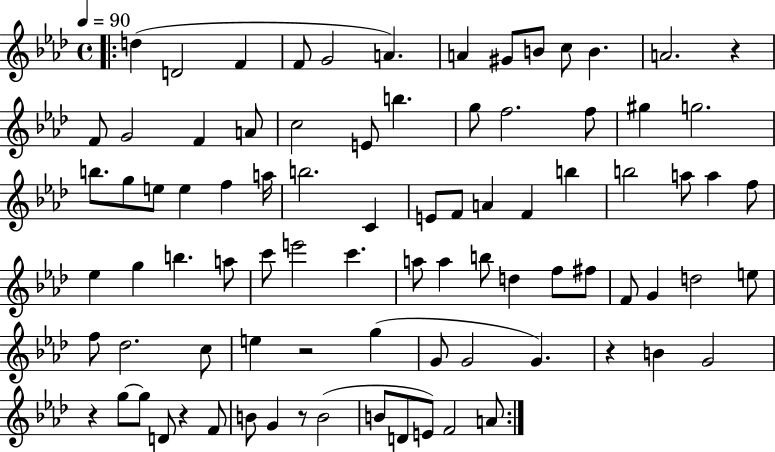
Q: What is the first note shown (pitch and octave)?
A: D5